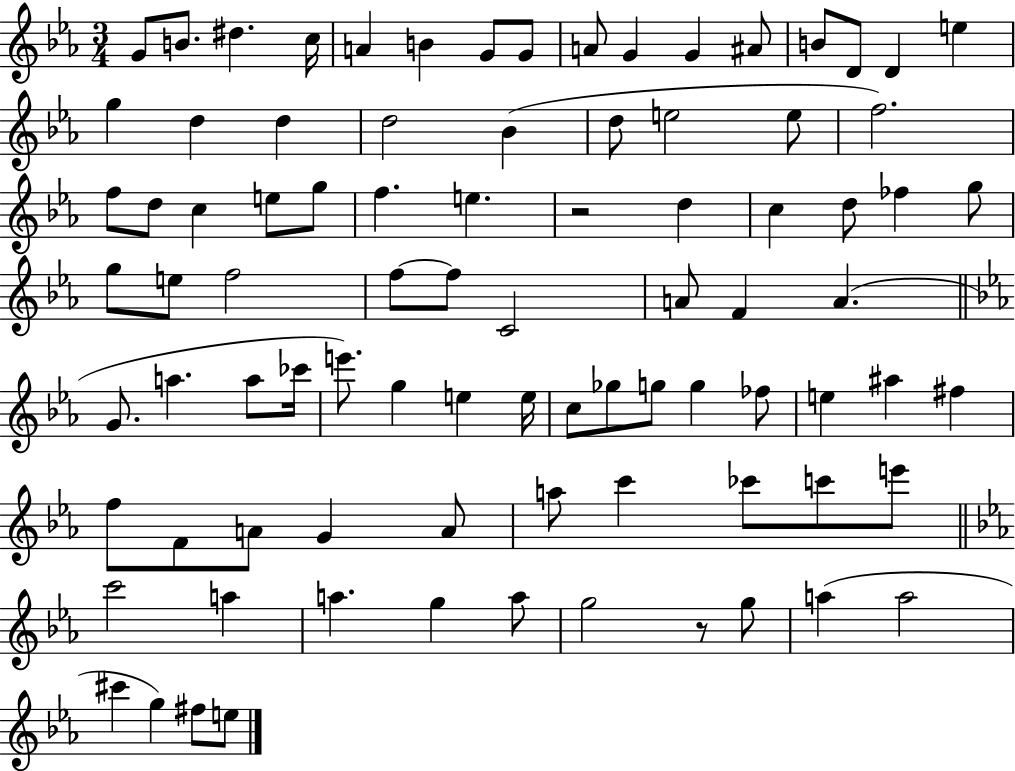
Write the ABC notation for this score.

X:1
T:
M:3/4
L:1/8
K:Eb
G =B3/2 ^d3 c/2 | =A2 =B2 G G | =A G2 G2 ^A | =B D D2 =e2 |
g2 d2 d2 | d4 (B2 | d =e4 =e | f6) |
f d c2 =e g | f3 =e3 | z4 d2 | c2 d _f2 g |
g =e f4 | f- f C4 | =A F2 (=A3 ||
K:Eb
G3/2 =a3 =a _c'/2 | =e'3/2) g2 =e2 =e/2 | c _g =g =g2 _f | =e2 ^a2 ^f2 |
f F =A G2 =A | =a c'2 _c' =c' =e' ||
K:Cm
c'4 =a2 | =a3 g2 =a | g4 z g | (=a2 =a4 |
^c'2 g2) ^f =e |]